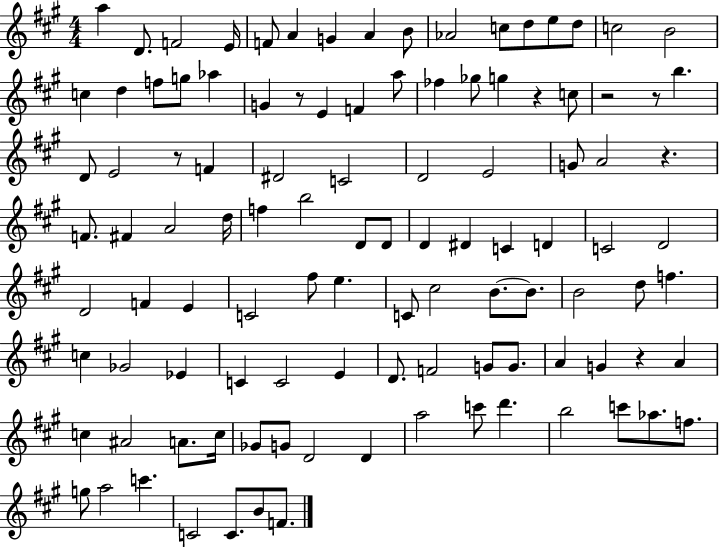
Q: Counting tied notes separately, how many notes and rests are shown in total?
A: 108